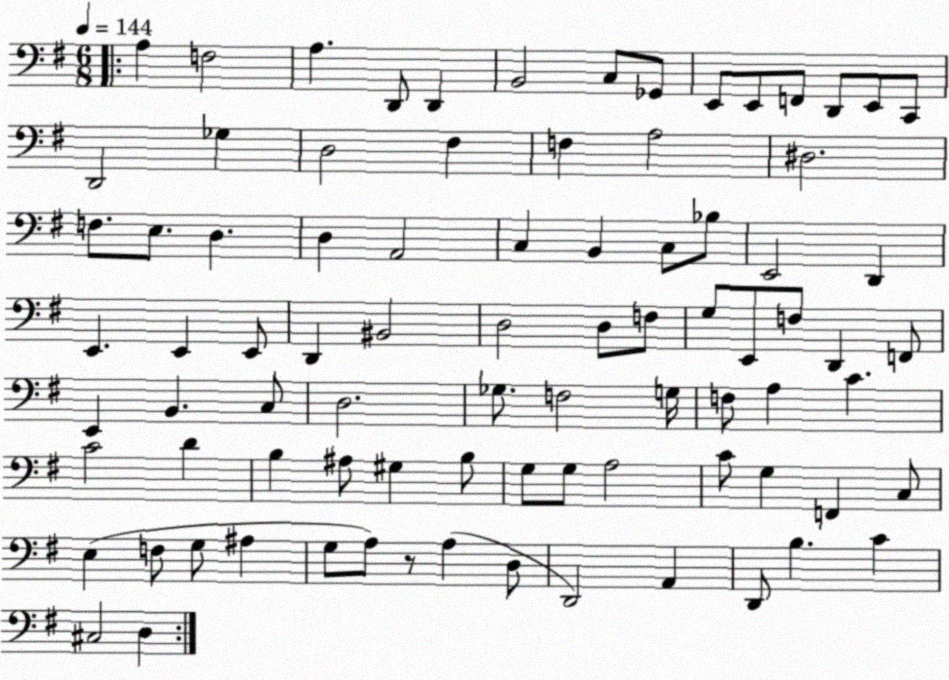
X:1
T:
M:6/8
L:1/8
Q:1/4=144
K:G clef=bass
|: A,2 =F,4 | A,3 D,, D,,2 | B,,4 C, _G,, | E,, E,, =F,, D,, E,, C,, |
D,,4 _G,2 | D,4 F,2 | =F,2 A,4 | ^D,6 |
=F,3/2 E,3/2 D,3 | D,2 A,,4 | C,2 B,,2 C, _B, | E,,4 D,,2 |
E,,3 E,,2 E,, | D,,2 ^B,,4 | D,4 D, =F, | G, E,, =F, D,,2 =F,, |
E,,2 B,,3 C, | D,6 | _G,3/2 =F,4 =G,/2 | =F, A,2 C3 |
C4 D2 | B,2 ^A, ^G,2 B, | G, G, A,4 | C G,2 =F,,2 C, |
(E,2 =F, G, ^A,2 | G, A,) z (A,2 D, | D,,4) A,,2 | D,, B,3 C2 |
^C,4 D,2 :|